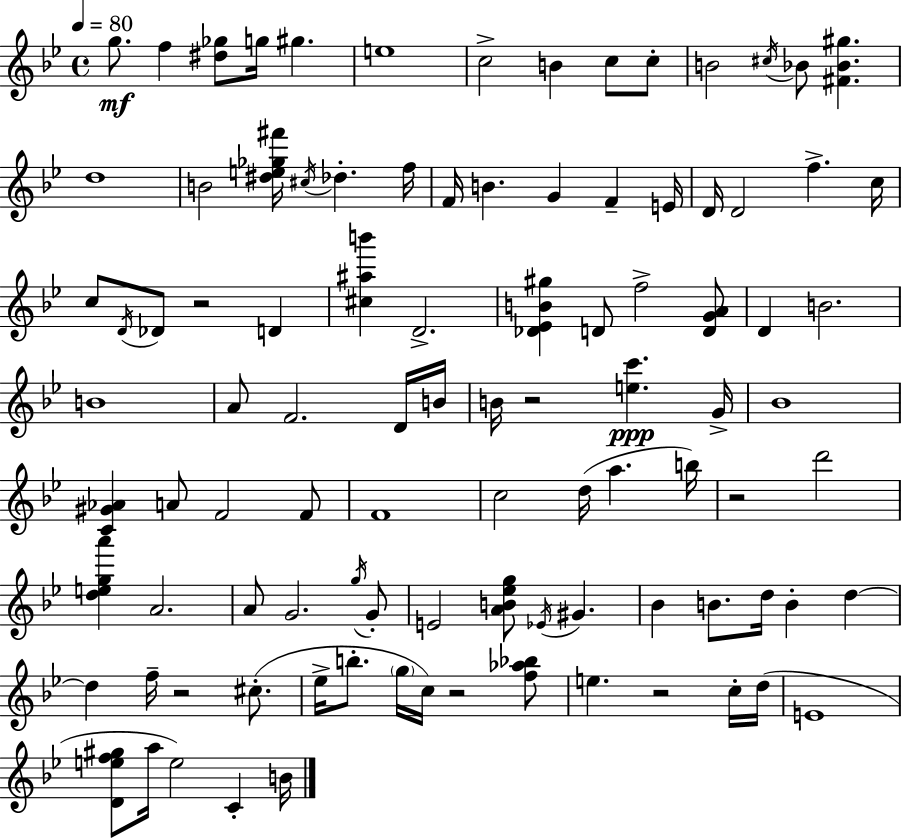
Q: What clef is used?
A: treble